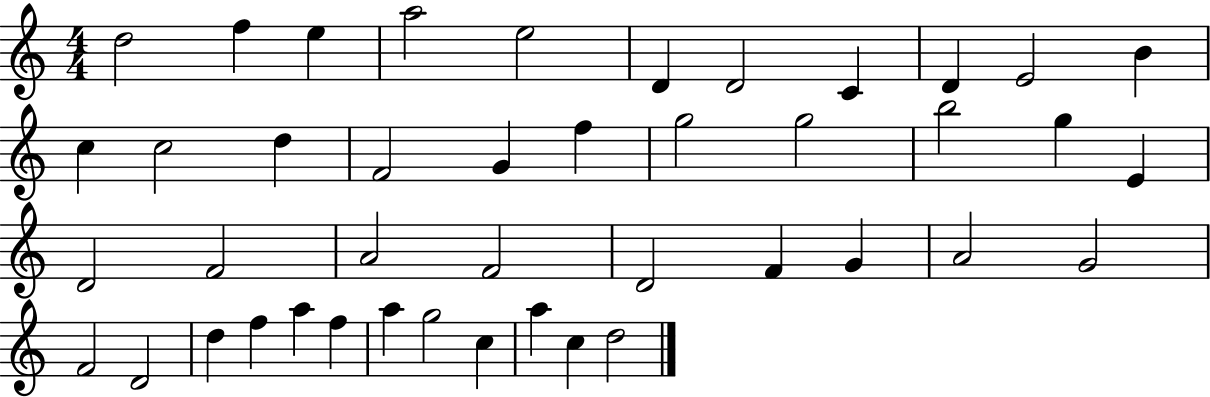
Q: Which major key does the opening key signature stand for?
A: C major